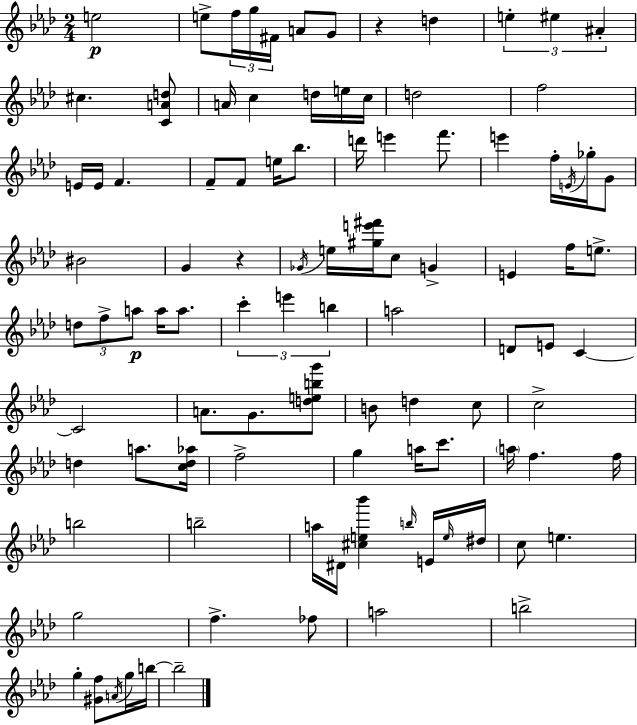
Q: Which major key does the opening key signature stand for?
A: Ab major